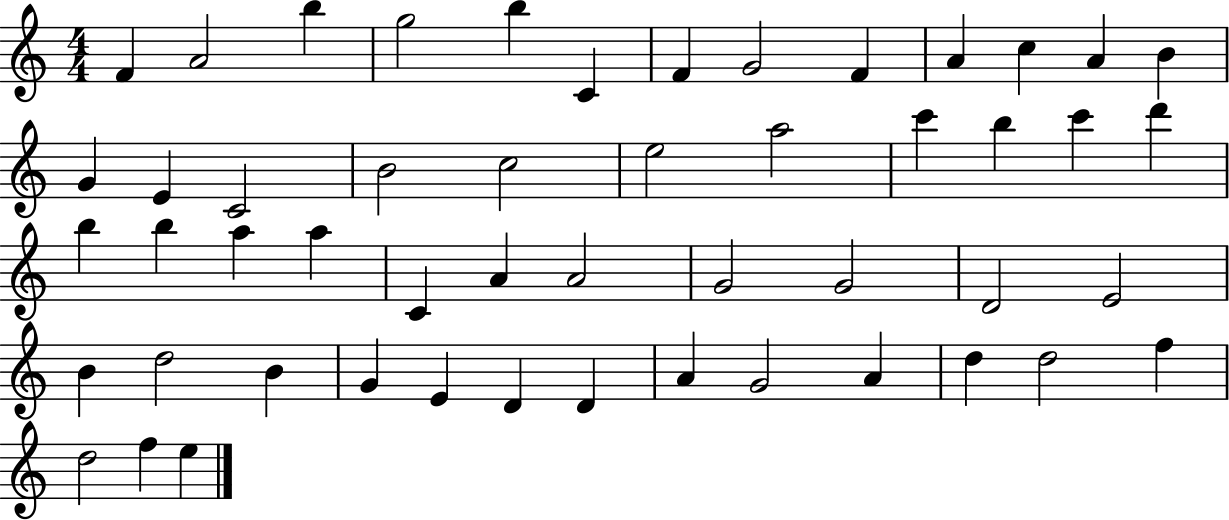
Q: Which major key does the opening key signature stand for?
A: C major